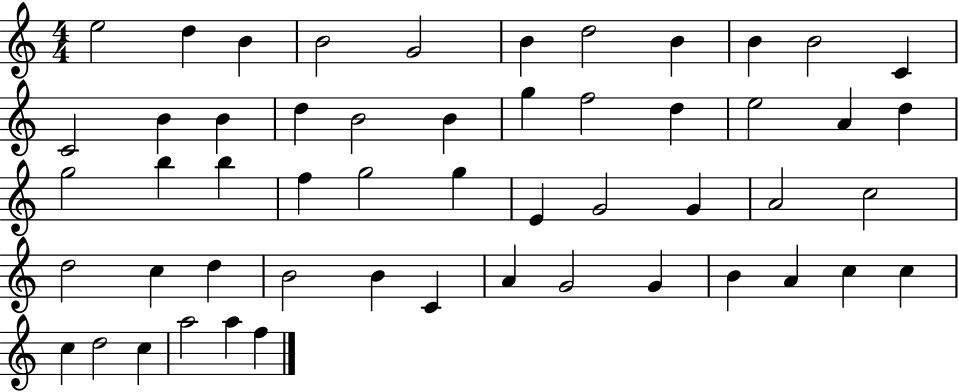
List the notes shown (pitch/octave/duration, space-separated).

E5/h D5/q B4/q B4/h G4/h B4/q D5/h B4/q B4/q B4/h C4/q C4/h B4/q B4/q D5/q B4/h B4/q G5/q F5/h D5/q E5/h A4/q D5/q G5/h B5/q B5/q F5/q G5/h G5/q E4/q G4/h G4/q A4/h C5/h D5/h C5/q D5/q B4/h B4/q C4/q A4/q G4/h G4/q B4/q A4/q C5/q C5/q C5/q D5/h C5/q A5/h A5/q F5/q